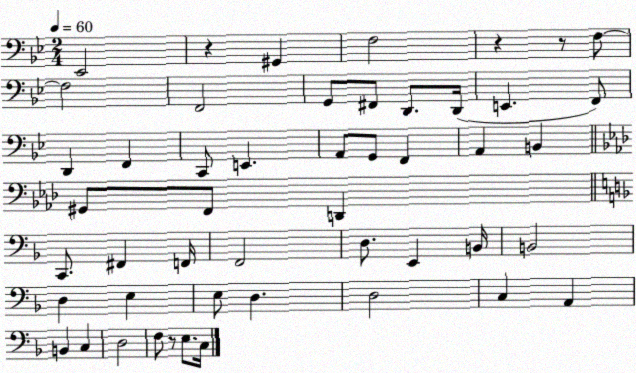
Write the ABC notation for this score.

X:1
T:
M:2/4
L:1/8
Q:1/4=60
K:Bb clef=bass
E,,4 | z2 ^G,,2 | F,4 | z2 z F,- |
F,4 | F,,4 | G,, ^F,, D,,3/2 (D,,/2 | =E,,3 F,,) |
D,,2 F,,2 | C,, =E,,3 | A,, G,, F,,2 | A,,2 =B,,2 ||
K:Ab clef=bass
^G,, F,, =D,,2 ||
K:F clef=bass
C,,3/2 ^F,,2 =F,,/2 | F,,4 | D,3/2 E,,2 =B,,/2 | =B,,4 |
D,2 E,2 | E, D,3 | D,4 | C,2 A,,2 |
=B,,2 C,2 | D,4 | F, z E,3/2 C,/2 |]